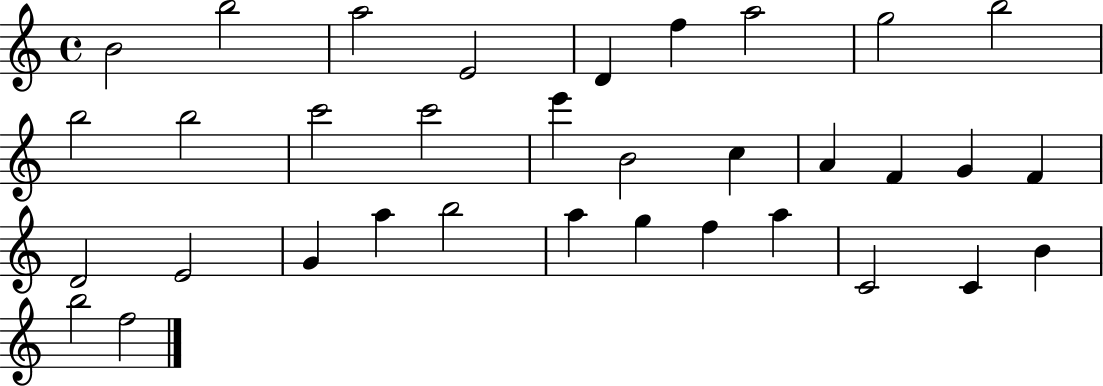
{
  \clef treble
  \time 4/4
  \defaultTimeSignature
  \key c \major
  b'2 b''2 | a''2 e'2 | d'4 f''4 a''2 | g''2 b''2 | \break b''2 b''2 | c'''2 c'''2 | e'''4 b'2 c''4 | a'4 f'4 g'4 f'4 | \break d'2 e'2 | g'4 a''4 b''2 | a''4 g''4 f''4 a''4 | c'2 c'4 b'4 | \break b''2 f''2 | \bar "|."
}